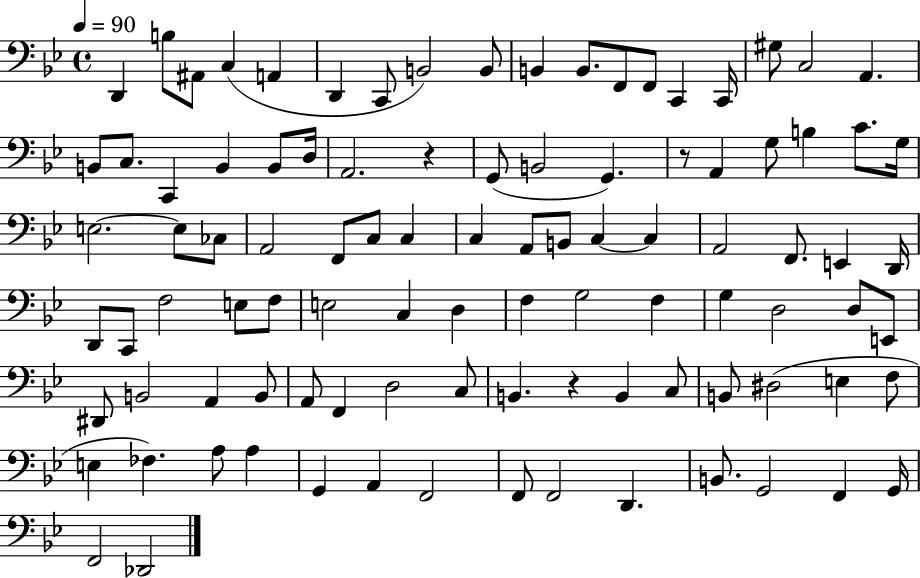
X:1
T:
M:C
L:1/8
Q:1/4=90
K:Bb clef=bass
D,,2 =B, ^A,, (C,2 =A,,2 | D,,2 C,, =B,,4) =B,, | =B,,2 =B,,3/2 F,, F,, C,,2 C,,/2 | ^G, C,4 A,,3 |
=B,, C,3/2 C,,2 =B,,2 =B,, D,/2 | A,,6 z2 | (G,, =B,,4 G,,3) | z A,,2 G, =B,2 C3/2 G,/2 |
=E,6- =E, _C, | A,,4 F,, C, C,2 | C,2 A,, =B,, C,2- C,2 | A,,4 F,,3/2 =E,,2 D,,/2 |
D,, C,, F,4 =E, F, | =E,4 C,2 D,2 | F,2 G,4 F,2 | G,2 D,4 D, =E,, |
^D,, =B,,4 A,,2 =B,, | A,, F,,2 D,4 C, | =B,,3 z2 =B,,2 C, | =B,, (^D,4 =E,2 F, |
=E,2 _F,3) A, A,2 | G,,2 A,,2 F,,4 | F,, F,,4 D,,3 | =B,,3/2 G,,4 F,,2 G,,/2 |
F,,4 _D,,4 |]